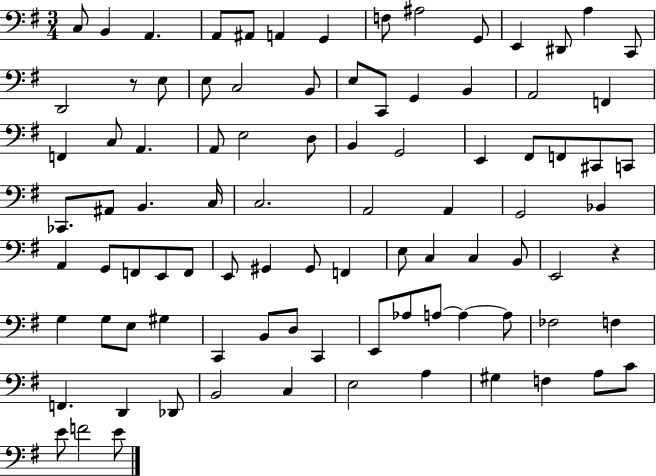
X:1
T:
M:3/4
L:1/8
K:G clef=bass
C, B,,2 A,,3 | A,, ^A,, =A,,2 G,,2 | =F, ^A,4 G,, | E,,2 ^D,, A,2 C,, |
D,,4 z E, | E, C,4 B,, | E, C,, G,,2 B,,2 | A,,4 =F,,2 |
=F,,2 C, A,,3 | A,, E,4 D, | B,,2 G,,4 | E,,2 F,, =F,, ^C,, =C,, |
_C,,3/2 ^A,, B,,3 =C,/2 | C,6 | A,,4 A,,2 | G,,4 _B,,2 |
A,,2 G,, =F,, E,, =F,, | E,, ^G,,2 ^G,, =F,,2 | E, C,2 C,2 B,, | E,,4 z2 |
G,2 G, E, ^G,2 | C,,2 B,, D, C,,2 | E,, _A, =A,- =A,2- =A, | _F,4 =F,2 |
=F,,3 D,,2 _D,, | B,,4 C,2 | E,4 A,2 | ^G,2 =F,2 A, C |
E =F4 E |]